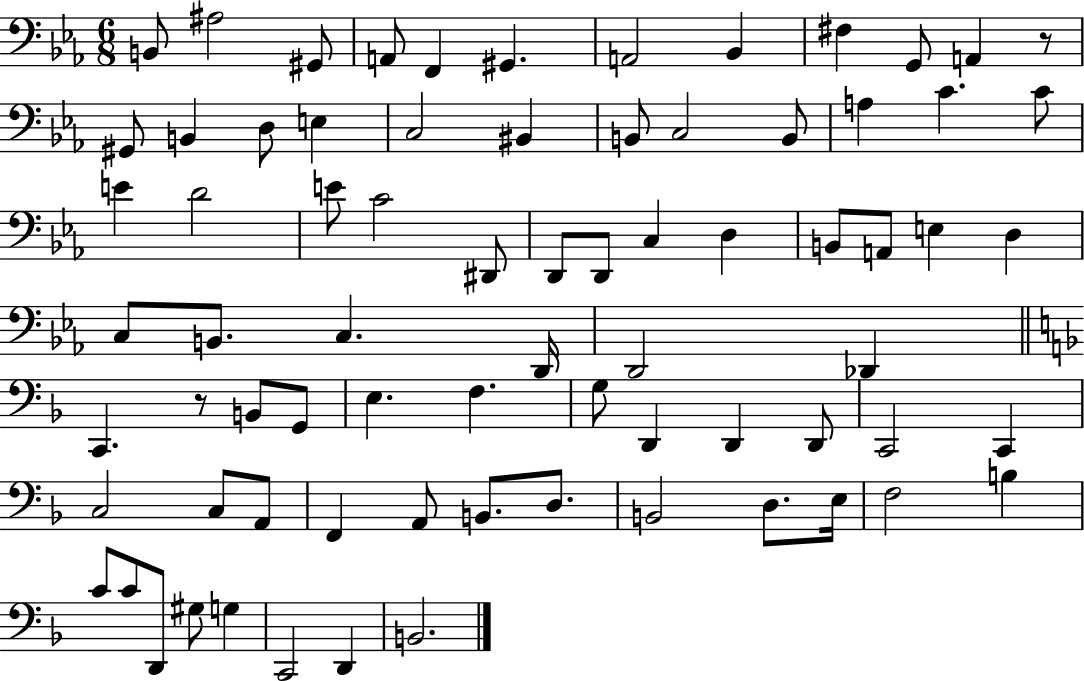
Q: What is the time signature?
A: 6/8